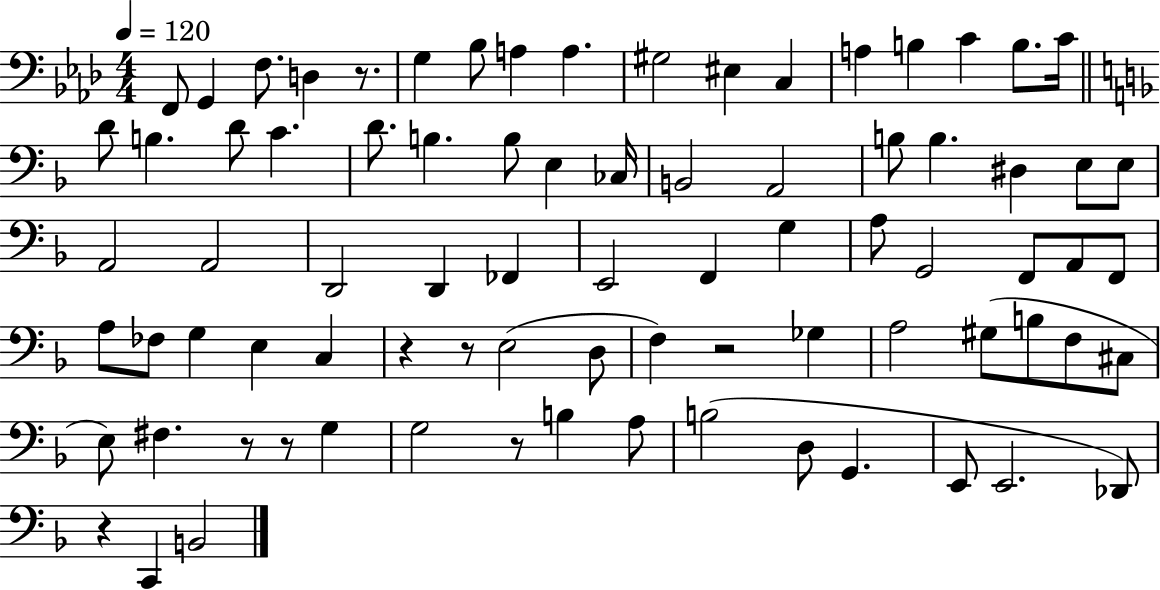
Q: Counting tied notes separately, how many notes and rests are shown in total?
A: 81